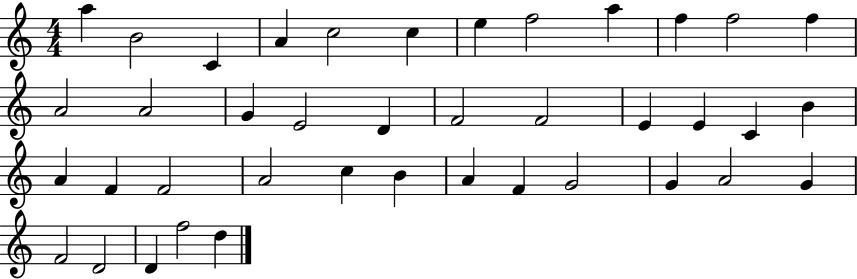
{
  \clef treble
  \numericTimeSignature
  \time 4/4
  \key c \major
  a''4 b'2 c'4 | a'4 c''2 c''4 | e''4 f''2 a''4 | f''4 f''2 f''4 | \break a'2 a'2 | g'4 e'2 d'4 | f'2 f'2 | e'4 e'4 c'4 b'4 | \break a'4 f'4 f'2 | a'2 c''4 b'4 | a'4 f'4 g'2 | g'4 a'2 g'4 | \break f'2 d'2 | d'4 f''2 d''4 | \bar "|."
}